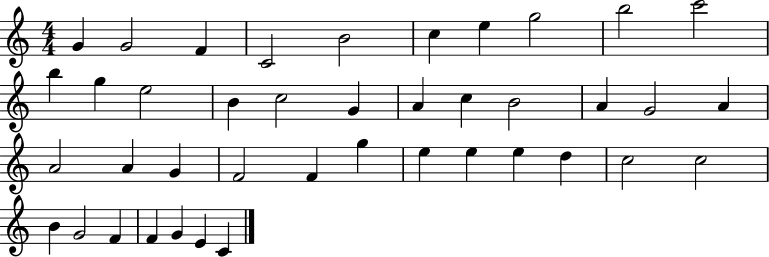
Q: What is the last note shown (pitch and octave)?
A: C4